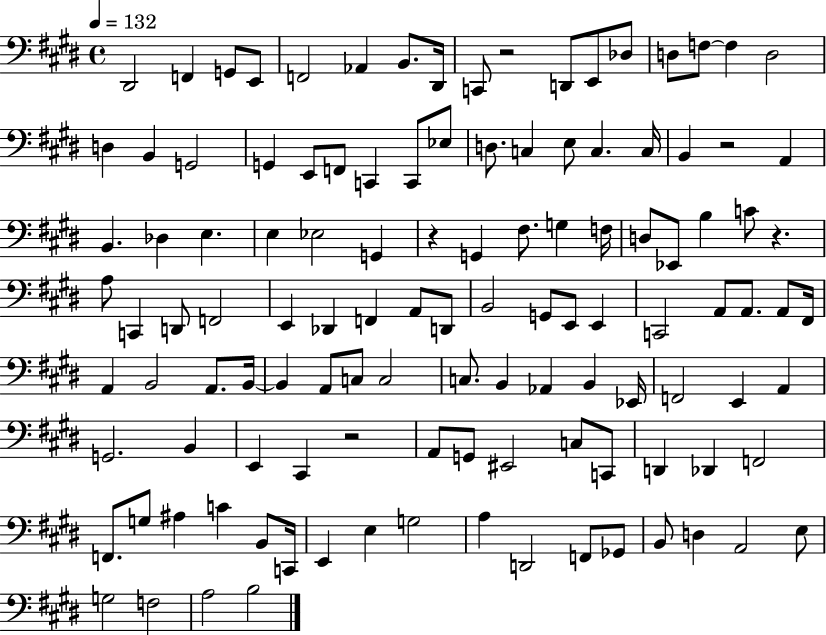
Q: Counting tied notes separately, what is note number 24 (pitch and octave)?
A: C2